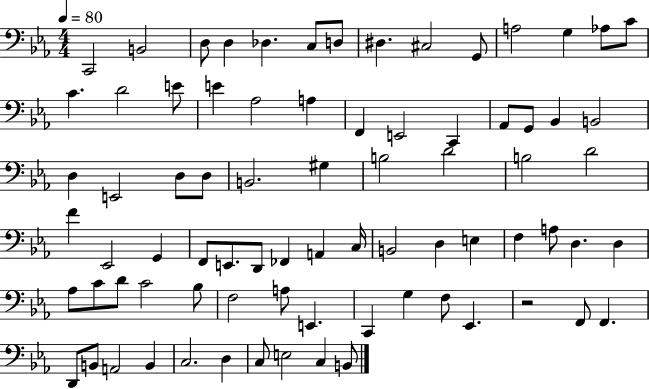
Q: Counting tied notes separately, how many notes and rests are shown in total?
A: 78